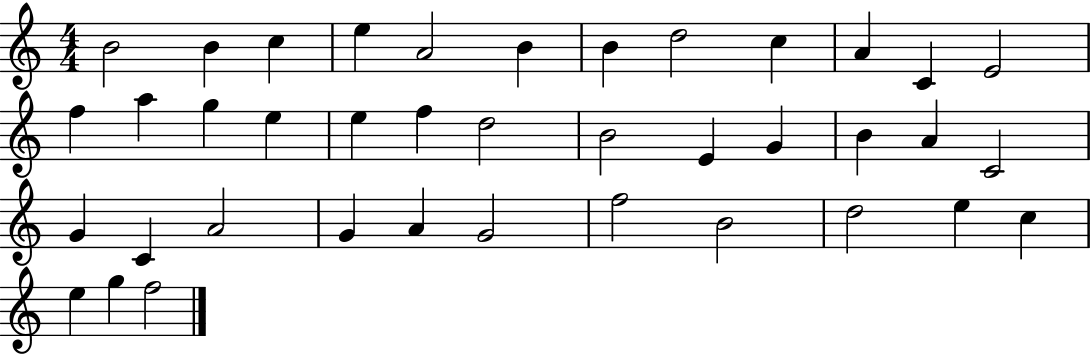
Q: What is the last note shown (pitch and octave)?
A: F5